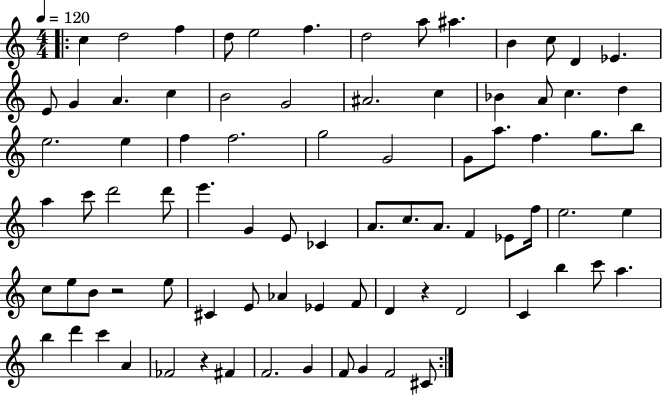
{
  \clef treble
  \numericTimeSignature
  \time 4/4
  \key c \major
  \tempo 4 = 120
  \repeat volta 2 { \bar ".|:" c''4 d''2 f''4 | d''8 e''2 f''4. | d''2 a''8 ais''4. | b'4 c''8 d'4 ees'4. | \break e'8 g'4 a'4. c''4 | b'2 g'2 | ais'2. c''4 | bes'4 a'8 c''4. d''4 | \break e''2. e''4 | f''4 f''2. | g''2 g'2 | g'8 a''8. f''4. g''8. b''8 | \break a''4 c'''8 d'''2 d'''8 | e'''4. g'4 e'8 ces'4 | a'8. c''8. a'8. f'4 ees'8 f''16 | e''2. e''4 | \break c''8 e''8 b'8 r2 e''8 | cis'4 e'8 aes'4 ees'4 f'8 | d'4 r4 d'2 | c'4 b''4 c'''8 a''4. | \break b''4 d'''4 c'''4 a'4 | fes'2 r4 fis'4 | f'2. g'4 | f'8 g'4 f'2 cis'8 | \break }
}